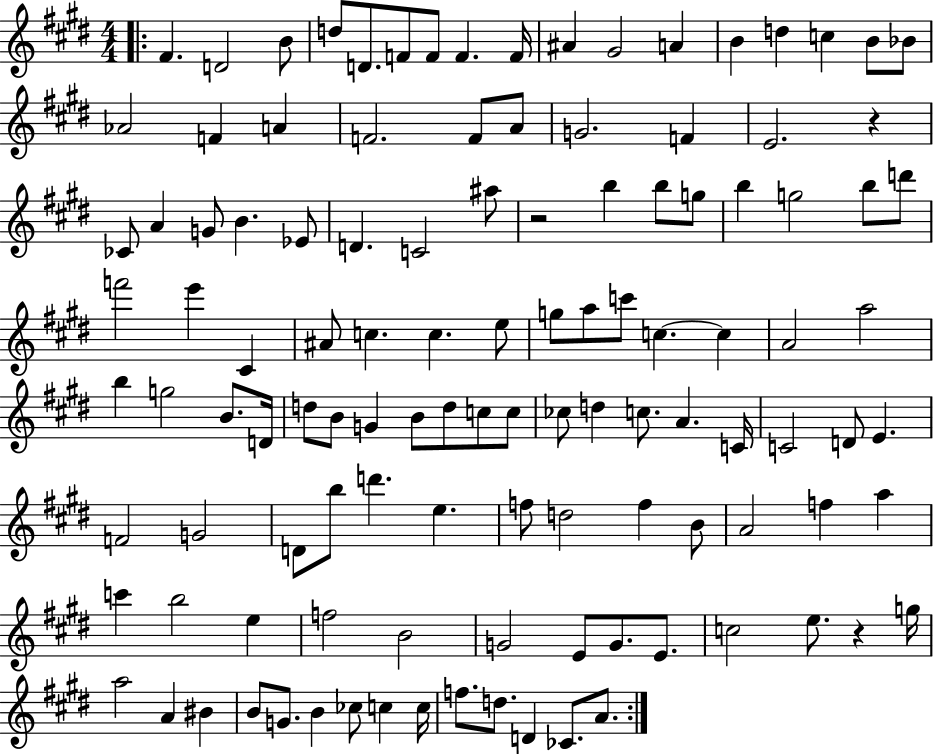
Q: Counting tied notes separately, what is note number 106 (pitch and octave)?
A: Cb5